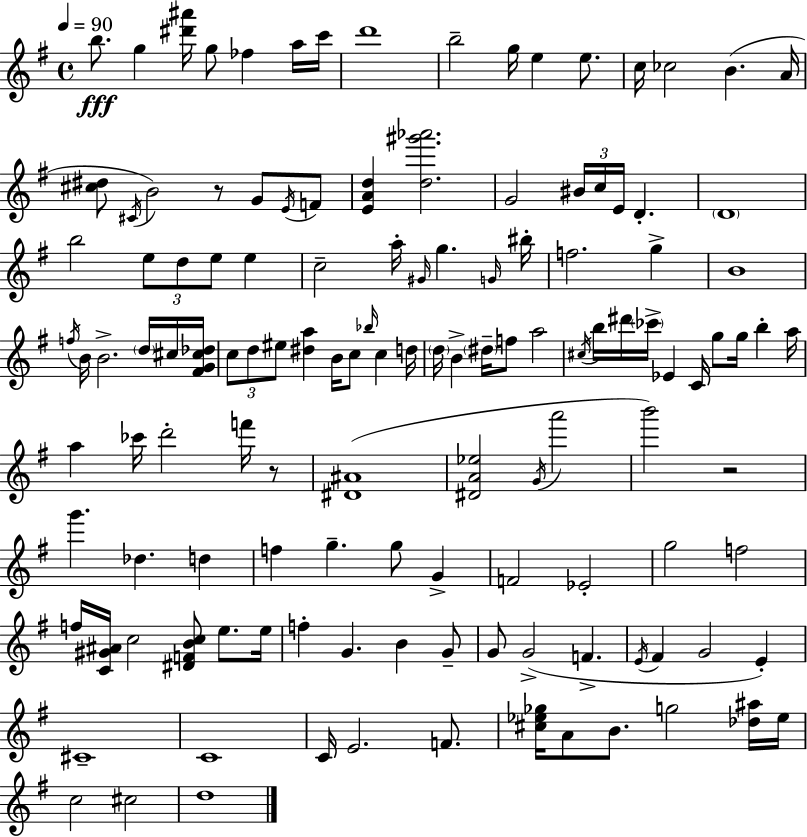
X:1
T:
M:C
L:1/8
Q:1/4=90
K:Em
!fff!b3/2 g2 [^d'^a']/2 g _f2 =a/2 c'/2 | d'8 | !tenuto!b4 g/2 e2 e3/2 | c/2 _c4 (B3 A/2 |
[^c^d] {/^C/2} B4) z G {/E/2} =F | [EAd]2 [d^g'_a']6 | G4 (3^B/2 c/2 E/2 .D3 | D8 |
b4 (3e d e e2 | !tenuto!c4 .a/2 {^G/2} =g3 {=G/2} .^b/2 | =f6 !accent!g2 | B8 |
{/=f/2} B/2 !accent!B6 d/2 ^c/2 [^FG^c_d]/2 | (3c d ^e [^da]2 B/2 c {_b/2} c2 =d/2 | d/2 !accent!B2 !tenuto!^d/2 =f a4 | {/^c/2} b/2 ^d'/2 !accent!_c'/2 _E2 =C/2 g g/2 .b2 a/2 |
a2 _c'/2 .d'4 =f'/2 z | ([^D^A]8 | [^DA_e]4 {/G/2} a'4 | b'4) z4 |
g'3 _d3 =d2 | =f2 !tenuto!g3 g !accent!G2 | =F4 ._E4 | g4 =f4 |
=f/2 [C^G^A]/2 c4 [^D=FBc] e3/2 e/2 | .=f2 G3 B2 !tenuto!G | G (!accent!G4 !accent!=F3 | {/E/2} F2 G4 .E2) |
!tenuto!^C8 | C8 | C/2 E6 =F3/2 | [^c_e_g]/2 A B3/2 =g4 [_d^a]/2 _e/2 |
c4 ^c4 | d8 |]